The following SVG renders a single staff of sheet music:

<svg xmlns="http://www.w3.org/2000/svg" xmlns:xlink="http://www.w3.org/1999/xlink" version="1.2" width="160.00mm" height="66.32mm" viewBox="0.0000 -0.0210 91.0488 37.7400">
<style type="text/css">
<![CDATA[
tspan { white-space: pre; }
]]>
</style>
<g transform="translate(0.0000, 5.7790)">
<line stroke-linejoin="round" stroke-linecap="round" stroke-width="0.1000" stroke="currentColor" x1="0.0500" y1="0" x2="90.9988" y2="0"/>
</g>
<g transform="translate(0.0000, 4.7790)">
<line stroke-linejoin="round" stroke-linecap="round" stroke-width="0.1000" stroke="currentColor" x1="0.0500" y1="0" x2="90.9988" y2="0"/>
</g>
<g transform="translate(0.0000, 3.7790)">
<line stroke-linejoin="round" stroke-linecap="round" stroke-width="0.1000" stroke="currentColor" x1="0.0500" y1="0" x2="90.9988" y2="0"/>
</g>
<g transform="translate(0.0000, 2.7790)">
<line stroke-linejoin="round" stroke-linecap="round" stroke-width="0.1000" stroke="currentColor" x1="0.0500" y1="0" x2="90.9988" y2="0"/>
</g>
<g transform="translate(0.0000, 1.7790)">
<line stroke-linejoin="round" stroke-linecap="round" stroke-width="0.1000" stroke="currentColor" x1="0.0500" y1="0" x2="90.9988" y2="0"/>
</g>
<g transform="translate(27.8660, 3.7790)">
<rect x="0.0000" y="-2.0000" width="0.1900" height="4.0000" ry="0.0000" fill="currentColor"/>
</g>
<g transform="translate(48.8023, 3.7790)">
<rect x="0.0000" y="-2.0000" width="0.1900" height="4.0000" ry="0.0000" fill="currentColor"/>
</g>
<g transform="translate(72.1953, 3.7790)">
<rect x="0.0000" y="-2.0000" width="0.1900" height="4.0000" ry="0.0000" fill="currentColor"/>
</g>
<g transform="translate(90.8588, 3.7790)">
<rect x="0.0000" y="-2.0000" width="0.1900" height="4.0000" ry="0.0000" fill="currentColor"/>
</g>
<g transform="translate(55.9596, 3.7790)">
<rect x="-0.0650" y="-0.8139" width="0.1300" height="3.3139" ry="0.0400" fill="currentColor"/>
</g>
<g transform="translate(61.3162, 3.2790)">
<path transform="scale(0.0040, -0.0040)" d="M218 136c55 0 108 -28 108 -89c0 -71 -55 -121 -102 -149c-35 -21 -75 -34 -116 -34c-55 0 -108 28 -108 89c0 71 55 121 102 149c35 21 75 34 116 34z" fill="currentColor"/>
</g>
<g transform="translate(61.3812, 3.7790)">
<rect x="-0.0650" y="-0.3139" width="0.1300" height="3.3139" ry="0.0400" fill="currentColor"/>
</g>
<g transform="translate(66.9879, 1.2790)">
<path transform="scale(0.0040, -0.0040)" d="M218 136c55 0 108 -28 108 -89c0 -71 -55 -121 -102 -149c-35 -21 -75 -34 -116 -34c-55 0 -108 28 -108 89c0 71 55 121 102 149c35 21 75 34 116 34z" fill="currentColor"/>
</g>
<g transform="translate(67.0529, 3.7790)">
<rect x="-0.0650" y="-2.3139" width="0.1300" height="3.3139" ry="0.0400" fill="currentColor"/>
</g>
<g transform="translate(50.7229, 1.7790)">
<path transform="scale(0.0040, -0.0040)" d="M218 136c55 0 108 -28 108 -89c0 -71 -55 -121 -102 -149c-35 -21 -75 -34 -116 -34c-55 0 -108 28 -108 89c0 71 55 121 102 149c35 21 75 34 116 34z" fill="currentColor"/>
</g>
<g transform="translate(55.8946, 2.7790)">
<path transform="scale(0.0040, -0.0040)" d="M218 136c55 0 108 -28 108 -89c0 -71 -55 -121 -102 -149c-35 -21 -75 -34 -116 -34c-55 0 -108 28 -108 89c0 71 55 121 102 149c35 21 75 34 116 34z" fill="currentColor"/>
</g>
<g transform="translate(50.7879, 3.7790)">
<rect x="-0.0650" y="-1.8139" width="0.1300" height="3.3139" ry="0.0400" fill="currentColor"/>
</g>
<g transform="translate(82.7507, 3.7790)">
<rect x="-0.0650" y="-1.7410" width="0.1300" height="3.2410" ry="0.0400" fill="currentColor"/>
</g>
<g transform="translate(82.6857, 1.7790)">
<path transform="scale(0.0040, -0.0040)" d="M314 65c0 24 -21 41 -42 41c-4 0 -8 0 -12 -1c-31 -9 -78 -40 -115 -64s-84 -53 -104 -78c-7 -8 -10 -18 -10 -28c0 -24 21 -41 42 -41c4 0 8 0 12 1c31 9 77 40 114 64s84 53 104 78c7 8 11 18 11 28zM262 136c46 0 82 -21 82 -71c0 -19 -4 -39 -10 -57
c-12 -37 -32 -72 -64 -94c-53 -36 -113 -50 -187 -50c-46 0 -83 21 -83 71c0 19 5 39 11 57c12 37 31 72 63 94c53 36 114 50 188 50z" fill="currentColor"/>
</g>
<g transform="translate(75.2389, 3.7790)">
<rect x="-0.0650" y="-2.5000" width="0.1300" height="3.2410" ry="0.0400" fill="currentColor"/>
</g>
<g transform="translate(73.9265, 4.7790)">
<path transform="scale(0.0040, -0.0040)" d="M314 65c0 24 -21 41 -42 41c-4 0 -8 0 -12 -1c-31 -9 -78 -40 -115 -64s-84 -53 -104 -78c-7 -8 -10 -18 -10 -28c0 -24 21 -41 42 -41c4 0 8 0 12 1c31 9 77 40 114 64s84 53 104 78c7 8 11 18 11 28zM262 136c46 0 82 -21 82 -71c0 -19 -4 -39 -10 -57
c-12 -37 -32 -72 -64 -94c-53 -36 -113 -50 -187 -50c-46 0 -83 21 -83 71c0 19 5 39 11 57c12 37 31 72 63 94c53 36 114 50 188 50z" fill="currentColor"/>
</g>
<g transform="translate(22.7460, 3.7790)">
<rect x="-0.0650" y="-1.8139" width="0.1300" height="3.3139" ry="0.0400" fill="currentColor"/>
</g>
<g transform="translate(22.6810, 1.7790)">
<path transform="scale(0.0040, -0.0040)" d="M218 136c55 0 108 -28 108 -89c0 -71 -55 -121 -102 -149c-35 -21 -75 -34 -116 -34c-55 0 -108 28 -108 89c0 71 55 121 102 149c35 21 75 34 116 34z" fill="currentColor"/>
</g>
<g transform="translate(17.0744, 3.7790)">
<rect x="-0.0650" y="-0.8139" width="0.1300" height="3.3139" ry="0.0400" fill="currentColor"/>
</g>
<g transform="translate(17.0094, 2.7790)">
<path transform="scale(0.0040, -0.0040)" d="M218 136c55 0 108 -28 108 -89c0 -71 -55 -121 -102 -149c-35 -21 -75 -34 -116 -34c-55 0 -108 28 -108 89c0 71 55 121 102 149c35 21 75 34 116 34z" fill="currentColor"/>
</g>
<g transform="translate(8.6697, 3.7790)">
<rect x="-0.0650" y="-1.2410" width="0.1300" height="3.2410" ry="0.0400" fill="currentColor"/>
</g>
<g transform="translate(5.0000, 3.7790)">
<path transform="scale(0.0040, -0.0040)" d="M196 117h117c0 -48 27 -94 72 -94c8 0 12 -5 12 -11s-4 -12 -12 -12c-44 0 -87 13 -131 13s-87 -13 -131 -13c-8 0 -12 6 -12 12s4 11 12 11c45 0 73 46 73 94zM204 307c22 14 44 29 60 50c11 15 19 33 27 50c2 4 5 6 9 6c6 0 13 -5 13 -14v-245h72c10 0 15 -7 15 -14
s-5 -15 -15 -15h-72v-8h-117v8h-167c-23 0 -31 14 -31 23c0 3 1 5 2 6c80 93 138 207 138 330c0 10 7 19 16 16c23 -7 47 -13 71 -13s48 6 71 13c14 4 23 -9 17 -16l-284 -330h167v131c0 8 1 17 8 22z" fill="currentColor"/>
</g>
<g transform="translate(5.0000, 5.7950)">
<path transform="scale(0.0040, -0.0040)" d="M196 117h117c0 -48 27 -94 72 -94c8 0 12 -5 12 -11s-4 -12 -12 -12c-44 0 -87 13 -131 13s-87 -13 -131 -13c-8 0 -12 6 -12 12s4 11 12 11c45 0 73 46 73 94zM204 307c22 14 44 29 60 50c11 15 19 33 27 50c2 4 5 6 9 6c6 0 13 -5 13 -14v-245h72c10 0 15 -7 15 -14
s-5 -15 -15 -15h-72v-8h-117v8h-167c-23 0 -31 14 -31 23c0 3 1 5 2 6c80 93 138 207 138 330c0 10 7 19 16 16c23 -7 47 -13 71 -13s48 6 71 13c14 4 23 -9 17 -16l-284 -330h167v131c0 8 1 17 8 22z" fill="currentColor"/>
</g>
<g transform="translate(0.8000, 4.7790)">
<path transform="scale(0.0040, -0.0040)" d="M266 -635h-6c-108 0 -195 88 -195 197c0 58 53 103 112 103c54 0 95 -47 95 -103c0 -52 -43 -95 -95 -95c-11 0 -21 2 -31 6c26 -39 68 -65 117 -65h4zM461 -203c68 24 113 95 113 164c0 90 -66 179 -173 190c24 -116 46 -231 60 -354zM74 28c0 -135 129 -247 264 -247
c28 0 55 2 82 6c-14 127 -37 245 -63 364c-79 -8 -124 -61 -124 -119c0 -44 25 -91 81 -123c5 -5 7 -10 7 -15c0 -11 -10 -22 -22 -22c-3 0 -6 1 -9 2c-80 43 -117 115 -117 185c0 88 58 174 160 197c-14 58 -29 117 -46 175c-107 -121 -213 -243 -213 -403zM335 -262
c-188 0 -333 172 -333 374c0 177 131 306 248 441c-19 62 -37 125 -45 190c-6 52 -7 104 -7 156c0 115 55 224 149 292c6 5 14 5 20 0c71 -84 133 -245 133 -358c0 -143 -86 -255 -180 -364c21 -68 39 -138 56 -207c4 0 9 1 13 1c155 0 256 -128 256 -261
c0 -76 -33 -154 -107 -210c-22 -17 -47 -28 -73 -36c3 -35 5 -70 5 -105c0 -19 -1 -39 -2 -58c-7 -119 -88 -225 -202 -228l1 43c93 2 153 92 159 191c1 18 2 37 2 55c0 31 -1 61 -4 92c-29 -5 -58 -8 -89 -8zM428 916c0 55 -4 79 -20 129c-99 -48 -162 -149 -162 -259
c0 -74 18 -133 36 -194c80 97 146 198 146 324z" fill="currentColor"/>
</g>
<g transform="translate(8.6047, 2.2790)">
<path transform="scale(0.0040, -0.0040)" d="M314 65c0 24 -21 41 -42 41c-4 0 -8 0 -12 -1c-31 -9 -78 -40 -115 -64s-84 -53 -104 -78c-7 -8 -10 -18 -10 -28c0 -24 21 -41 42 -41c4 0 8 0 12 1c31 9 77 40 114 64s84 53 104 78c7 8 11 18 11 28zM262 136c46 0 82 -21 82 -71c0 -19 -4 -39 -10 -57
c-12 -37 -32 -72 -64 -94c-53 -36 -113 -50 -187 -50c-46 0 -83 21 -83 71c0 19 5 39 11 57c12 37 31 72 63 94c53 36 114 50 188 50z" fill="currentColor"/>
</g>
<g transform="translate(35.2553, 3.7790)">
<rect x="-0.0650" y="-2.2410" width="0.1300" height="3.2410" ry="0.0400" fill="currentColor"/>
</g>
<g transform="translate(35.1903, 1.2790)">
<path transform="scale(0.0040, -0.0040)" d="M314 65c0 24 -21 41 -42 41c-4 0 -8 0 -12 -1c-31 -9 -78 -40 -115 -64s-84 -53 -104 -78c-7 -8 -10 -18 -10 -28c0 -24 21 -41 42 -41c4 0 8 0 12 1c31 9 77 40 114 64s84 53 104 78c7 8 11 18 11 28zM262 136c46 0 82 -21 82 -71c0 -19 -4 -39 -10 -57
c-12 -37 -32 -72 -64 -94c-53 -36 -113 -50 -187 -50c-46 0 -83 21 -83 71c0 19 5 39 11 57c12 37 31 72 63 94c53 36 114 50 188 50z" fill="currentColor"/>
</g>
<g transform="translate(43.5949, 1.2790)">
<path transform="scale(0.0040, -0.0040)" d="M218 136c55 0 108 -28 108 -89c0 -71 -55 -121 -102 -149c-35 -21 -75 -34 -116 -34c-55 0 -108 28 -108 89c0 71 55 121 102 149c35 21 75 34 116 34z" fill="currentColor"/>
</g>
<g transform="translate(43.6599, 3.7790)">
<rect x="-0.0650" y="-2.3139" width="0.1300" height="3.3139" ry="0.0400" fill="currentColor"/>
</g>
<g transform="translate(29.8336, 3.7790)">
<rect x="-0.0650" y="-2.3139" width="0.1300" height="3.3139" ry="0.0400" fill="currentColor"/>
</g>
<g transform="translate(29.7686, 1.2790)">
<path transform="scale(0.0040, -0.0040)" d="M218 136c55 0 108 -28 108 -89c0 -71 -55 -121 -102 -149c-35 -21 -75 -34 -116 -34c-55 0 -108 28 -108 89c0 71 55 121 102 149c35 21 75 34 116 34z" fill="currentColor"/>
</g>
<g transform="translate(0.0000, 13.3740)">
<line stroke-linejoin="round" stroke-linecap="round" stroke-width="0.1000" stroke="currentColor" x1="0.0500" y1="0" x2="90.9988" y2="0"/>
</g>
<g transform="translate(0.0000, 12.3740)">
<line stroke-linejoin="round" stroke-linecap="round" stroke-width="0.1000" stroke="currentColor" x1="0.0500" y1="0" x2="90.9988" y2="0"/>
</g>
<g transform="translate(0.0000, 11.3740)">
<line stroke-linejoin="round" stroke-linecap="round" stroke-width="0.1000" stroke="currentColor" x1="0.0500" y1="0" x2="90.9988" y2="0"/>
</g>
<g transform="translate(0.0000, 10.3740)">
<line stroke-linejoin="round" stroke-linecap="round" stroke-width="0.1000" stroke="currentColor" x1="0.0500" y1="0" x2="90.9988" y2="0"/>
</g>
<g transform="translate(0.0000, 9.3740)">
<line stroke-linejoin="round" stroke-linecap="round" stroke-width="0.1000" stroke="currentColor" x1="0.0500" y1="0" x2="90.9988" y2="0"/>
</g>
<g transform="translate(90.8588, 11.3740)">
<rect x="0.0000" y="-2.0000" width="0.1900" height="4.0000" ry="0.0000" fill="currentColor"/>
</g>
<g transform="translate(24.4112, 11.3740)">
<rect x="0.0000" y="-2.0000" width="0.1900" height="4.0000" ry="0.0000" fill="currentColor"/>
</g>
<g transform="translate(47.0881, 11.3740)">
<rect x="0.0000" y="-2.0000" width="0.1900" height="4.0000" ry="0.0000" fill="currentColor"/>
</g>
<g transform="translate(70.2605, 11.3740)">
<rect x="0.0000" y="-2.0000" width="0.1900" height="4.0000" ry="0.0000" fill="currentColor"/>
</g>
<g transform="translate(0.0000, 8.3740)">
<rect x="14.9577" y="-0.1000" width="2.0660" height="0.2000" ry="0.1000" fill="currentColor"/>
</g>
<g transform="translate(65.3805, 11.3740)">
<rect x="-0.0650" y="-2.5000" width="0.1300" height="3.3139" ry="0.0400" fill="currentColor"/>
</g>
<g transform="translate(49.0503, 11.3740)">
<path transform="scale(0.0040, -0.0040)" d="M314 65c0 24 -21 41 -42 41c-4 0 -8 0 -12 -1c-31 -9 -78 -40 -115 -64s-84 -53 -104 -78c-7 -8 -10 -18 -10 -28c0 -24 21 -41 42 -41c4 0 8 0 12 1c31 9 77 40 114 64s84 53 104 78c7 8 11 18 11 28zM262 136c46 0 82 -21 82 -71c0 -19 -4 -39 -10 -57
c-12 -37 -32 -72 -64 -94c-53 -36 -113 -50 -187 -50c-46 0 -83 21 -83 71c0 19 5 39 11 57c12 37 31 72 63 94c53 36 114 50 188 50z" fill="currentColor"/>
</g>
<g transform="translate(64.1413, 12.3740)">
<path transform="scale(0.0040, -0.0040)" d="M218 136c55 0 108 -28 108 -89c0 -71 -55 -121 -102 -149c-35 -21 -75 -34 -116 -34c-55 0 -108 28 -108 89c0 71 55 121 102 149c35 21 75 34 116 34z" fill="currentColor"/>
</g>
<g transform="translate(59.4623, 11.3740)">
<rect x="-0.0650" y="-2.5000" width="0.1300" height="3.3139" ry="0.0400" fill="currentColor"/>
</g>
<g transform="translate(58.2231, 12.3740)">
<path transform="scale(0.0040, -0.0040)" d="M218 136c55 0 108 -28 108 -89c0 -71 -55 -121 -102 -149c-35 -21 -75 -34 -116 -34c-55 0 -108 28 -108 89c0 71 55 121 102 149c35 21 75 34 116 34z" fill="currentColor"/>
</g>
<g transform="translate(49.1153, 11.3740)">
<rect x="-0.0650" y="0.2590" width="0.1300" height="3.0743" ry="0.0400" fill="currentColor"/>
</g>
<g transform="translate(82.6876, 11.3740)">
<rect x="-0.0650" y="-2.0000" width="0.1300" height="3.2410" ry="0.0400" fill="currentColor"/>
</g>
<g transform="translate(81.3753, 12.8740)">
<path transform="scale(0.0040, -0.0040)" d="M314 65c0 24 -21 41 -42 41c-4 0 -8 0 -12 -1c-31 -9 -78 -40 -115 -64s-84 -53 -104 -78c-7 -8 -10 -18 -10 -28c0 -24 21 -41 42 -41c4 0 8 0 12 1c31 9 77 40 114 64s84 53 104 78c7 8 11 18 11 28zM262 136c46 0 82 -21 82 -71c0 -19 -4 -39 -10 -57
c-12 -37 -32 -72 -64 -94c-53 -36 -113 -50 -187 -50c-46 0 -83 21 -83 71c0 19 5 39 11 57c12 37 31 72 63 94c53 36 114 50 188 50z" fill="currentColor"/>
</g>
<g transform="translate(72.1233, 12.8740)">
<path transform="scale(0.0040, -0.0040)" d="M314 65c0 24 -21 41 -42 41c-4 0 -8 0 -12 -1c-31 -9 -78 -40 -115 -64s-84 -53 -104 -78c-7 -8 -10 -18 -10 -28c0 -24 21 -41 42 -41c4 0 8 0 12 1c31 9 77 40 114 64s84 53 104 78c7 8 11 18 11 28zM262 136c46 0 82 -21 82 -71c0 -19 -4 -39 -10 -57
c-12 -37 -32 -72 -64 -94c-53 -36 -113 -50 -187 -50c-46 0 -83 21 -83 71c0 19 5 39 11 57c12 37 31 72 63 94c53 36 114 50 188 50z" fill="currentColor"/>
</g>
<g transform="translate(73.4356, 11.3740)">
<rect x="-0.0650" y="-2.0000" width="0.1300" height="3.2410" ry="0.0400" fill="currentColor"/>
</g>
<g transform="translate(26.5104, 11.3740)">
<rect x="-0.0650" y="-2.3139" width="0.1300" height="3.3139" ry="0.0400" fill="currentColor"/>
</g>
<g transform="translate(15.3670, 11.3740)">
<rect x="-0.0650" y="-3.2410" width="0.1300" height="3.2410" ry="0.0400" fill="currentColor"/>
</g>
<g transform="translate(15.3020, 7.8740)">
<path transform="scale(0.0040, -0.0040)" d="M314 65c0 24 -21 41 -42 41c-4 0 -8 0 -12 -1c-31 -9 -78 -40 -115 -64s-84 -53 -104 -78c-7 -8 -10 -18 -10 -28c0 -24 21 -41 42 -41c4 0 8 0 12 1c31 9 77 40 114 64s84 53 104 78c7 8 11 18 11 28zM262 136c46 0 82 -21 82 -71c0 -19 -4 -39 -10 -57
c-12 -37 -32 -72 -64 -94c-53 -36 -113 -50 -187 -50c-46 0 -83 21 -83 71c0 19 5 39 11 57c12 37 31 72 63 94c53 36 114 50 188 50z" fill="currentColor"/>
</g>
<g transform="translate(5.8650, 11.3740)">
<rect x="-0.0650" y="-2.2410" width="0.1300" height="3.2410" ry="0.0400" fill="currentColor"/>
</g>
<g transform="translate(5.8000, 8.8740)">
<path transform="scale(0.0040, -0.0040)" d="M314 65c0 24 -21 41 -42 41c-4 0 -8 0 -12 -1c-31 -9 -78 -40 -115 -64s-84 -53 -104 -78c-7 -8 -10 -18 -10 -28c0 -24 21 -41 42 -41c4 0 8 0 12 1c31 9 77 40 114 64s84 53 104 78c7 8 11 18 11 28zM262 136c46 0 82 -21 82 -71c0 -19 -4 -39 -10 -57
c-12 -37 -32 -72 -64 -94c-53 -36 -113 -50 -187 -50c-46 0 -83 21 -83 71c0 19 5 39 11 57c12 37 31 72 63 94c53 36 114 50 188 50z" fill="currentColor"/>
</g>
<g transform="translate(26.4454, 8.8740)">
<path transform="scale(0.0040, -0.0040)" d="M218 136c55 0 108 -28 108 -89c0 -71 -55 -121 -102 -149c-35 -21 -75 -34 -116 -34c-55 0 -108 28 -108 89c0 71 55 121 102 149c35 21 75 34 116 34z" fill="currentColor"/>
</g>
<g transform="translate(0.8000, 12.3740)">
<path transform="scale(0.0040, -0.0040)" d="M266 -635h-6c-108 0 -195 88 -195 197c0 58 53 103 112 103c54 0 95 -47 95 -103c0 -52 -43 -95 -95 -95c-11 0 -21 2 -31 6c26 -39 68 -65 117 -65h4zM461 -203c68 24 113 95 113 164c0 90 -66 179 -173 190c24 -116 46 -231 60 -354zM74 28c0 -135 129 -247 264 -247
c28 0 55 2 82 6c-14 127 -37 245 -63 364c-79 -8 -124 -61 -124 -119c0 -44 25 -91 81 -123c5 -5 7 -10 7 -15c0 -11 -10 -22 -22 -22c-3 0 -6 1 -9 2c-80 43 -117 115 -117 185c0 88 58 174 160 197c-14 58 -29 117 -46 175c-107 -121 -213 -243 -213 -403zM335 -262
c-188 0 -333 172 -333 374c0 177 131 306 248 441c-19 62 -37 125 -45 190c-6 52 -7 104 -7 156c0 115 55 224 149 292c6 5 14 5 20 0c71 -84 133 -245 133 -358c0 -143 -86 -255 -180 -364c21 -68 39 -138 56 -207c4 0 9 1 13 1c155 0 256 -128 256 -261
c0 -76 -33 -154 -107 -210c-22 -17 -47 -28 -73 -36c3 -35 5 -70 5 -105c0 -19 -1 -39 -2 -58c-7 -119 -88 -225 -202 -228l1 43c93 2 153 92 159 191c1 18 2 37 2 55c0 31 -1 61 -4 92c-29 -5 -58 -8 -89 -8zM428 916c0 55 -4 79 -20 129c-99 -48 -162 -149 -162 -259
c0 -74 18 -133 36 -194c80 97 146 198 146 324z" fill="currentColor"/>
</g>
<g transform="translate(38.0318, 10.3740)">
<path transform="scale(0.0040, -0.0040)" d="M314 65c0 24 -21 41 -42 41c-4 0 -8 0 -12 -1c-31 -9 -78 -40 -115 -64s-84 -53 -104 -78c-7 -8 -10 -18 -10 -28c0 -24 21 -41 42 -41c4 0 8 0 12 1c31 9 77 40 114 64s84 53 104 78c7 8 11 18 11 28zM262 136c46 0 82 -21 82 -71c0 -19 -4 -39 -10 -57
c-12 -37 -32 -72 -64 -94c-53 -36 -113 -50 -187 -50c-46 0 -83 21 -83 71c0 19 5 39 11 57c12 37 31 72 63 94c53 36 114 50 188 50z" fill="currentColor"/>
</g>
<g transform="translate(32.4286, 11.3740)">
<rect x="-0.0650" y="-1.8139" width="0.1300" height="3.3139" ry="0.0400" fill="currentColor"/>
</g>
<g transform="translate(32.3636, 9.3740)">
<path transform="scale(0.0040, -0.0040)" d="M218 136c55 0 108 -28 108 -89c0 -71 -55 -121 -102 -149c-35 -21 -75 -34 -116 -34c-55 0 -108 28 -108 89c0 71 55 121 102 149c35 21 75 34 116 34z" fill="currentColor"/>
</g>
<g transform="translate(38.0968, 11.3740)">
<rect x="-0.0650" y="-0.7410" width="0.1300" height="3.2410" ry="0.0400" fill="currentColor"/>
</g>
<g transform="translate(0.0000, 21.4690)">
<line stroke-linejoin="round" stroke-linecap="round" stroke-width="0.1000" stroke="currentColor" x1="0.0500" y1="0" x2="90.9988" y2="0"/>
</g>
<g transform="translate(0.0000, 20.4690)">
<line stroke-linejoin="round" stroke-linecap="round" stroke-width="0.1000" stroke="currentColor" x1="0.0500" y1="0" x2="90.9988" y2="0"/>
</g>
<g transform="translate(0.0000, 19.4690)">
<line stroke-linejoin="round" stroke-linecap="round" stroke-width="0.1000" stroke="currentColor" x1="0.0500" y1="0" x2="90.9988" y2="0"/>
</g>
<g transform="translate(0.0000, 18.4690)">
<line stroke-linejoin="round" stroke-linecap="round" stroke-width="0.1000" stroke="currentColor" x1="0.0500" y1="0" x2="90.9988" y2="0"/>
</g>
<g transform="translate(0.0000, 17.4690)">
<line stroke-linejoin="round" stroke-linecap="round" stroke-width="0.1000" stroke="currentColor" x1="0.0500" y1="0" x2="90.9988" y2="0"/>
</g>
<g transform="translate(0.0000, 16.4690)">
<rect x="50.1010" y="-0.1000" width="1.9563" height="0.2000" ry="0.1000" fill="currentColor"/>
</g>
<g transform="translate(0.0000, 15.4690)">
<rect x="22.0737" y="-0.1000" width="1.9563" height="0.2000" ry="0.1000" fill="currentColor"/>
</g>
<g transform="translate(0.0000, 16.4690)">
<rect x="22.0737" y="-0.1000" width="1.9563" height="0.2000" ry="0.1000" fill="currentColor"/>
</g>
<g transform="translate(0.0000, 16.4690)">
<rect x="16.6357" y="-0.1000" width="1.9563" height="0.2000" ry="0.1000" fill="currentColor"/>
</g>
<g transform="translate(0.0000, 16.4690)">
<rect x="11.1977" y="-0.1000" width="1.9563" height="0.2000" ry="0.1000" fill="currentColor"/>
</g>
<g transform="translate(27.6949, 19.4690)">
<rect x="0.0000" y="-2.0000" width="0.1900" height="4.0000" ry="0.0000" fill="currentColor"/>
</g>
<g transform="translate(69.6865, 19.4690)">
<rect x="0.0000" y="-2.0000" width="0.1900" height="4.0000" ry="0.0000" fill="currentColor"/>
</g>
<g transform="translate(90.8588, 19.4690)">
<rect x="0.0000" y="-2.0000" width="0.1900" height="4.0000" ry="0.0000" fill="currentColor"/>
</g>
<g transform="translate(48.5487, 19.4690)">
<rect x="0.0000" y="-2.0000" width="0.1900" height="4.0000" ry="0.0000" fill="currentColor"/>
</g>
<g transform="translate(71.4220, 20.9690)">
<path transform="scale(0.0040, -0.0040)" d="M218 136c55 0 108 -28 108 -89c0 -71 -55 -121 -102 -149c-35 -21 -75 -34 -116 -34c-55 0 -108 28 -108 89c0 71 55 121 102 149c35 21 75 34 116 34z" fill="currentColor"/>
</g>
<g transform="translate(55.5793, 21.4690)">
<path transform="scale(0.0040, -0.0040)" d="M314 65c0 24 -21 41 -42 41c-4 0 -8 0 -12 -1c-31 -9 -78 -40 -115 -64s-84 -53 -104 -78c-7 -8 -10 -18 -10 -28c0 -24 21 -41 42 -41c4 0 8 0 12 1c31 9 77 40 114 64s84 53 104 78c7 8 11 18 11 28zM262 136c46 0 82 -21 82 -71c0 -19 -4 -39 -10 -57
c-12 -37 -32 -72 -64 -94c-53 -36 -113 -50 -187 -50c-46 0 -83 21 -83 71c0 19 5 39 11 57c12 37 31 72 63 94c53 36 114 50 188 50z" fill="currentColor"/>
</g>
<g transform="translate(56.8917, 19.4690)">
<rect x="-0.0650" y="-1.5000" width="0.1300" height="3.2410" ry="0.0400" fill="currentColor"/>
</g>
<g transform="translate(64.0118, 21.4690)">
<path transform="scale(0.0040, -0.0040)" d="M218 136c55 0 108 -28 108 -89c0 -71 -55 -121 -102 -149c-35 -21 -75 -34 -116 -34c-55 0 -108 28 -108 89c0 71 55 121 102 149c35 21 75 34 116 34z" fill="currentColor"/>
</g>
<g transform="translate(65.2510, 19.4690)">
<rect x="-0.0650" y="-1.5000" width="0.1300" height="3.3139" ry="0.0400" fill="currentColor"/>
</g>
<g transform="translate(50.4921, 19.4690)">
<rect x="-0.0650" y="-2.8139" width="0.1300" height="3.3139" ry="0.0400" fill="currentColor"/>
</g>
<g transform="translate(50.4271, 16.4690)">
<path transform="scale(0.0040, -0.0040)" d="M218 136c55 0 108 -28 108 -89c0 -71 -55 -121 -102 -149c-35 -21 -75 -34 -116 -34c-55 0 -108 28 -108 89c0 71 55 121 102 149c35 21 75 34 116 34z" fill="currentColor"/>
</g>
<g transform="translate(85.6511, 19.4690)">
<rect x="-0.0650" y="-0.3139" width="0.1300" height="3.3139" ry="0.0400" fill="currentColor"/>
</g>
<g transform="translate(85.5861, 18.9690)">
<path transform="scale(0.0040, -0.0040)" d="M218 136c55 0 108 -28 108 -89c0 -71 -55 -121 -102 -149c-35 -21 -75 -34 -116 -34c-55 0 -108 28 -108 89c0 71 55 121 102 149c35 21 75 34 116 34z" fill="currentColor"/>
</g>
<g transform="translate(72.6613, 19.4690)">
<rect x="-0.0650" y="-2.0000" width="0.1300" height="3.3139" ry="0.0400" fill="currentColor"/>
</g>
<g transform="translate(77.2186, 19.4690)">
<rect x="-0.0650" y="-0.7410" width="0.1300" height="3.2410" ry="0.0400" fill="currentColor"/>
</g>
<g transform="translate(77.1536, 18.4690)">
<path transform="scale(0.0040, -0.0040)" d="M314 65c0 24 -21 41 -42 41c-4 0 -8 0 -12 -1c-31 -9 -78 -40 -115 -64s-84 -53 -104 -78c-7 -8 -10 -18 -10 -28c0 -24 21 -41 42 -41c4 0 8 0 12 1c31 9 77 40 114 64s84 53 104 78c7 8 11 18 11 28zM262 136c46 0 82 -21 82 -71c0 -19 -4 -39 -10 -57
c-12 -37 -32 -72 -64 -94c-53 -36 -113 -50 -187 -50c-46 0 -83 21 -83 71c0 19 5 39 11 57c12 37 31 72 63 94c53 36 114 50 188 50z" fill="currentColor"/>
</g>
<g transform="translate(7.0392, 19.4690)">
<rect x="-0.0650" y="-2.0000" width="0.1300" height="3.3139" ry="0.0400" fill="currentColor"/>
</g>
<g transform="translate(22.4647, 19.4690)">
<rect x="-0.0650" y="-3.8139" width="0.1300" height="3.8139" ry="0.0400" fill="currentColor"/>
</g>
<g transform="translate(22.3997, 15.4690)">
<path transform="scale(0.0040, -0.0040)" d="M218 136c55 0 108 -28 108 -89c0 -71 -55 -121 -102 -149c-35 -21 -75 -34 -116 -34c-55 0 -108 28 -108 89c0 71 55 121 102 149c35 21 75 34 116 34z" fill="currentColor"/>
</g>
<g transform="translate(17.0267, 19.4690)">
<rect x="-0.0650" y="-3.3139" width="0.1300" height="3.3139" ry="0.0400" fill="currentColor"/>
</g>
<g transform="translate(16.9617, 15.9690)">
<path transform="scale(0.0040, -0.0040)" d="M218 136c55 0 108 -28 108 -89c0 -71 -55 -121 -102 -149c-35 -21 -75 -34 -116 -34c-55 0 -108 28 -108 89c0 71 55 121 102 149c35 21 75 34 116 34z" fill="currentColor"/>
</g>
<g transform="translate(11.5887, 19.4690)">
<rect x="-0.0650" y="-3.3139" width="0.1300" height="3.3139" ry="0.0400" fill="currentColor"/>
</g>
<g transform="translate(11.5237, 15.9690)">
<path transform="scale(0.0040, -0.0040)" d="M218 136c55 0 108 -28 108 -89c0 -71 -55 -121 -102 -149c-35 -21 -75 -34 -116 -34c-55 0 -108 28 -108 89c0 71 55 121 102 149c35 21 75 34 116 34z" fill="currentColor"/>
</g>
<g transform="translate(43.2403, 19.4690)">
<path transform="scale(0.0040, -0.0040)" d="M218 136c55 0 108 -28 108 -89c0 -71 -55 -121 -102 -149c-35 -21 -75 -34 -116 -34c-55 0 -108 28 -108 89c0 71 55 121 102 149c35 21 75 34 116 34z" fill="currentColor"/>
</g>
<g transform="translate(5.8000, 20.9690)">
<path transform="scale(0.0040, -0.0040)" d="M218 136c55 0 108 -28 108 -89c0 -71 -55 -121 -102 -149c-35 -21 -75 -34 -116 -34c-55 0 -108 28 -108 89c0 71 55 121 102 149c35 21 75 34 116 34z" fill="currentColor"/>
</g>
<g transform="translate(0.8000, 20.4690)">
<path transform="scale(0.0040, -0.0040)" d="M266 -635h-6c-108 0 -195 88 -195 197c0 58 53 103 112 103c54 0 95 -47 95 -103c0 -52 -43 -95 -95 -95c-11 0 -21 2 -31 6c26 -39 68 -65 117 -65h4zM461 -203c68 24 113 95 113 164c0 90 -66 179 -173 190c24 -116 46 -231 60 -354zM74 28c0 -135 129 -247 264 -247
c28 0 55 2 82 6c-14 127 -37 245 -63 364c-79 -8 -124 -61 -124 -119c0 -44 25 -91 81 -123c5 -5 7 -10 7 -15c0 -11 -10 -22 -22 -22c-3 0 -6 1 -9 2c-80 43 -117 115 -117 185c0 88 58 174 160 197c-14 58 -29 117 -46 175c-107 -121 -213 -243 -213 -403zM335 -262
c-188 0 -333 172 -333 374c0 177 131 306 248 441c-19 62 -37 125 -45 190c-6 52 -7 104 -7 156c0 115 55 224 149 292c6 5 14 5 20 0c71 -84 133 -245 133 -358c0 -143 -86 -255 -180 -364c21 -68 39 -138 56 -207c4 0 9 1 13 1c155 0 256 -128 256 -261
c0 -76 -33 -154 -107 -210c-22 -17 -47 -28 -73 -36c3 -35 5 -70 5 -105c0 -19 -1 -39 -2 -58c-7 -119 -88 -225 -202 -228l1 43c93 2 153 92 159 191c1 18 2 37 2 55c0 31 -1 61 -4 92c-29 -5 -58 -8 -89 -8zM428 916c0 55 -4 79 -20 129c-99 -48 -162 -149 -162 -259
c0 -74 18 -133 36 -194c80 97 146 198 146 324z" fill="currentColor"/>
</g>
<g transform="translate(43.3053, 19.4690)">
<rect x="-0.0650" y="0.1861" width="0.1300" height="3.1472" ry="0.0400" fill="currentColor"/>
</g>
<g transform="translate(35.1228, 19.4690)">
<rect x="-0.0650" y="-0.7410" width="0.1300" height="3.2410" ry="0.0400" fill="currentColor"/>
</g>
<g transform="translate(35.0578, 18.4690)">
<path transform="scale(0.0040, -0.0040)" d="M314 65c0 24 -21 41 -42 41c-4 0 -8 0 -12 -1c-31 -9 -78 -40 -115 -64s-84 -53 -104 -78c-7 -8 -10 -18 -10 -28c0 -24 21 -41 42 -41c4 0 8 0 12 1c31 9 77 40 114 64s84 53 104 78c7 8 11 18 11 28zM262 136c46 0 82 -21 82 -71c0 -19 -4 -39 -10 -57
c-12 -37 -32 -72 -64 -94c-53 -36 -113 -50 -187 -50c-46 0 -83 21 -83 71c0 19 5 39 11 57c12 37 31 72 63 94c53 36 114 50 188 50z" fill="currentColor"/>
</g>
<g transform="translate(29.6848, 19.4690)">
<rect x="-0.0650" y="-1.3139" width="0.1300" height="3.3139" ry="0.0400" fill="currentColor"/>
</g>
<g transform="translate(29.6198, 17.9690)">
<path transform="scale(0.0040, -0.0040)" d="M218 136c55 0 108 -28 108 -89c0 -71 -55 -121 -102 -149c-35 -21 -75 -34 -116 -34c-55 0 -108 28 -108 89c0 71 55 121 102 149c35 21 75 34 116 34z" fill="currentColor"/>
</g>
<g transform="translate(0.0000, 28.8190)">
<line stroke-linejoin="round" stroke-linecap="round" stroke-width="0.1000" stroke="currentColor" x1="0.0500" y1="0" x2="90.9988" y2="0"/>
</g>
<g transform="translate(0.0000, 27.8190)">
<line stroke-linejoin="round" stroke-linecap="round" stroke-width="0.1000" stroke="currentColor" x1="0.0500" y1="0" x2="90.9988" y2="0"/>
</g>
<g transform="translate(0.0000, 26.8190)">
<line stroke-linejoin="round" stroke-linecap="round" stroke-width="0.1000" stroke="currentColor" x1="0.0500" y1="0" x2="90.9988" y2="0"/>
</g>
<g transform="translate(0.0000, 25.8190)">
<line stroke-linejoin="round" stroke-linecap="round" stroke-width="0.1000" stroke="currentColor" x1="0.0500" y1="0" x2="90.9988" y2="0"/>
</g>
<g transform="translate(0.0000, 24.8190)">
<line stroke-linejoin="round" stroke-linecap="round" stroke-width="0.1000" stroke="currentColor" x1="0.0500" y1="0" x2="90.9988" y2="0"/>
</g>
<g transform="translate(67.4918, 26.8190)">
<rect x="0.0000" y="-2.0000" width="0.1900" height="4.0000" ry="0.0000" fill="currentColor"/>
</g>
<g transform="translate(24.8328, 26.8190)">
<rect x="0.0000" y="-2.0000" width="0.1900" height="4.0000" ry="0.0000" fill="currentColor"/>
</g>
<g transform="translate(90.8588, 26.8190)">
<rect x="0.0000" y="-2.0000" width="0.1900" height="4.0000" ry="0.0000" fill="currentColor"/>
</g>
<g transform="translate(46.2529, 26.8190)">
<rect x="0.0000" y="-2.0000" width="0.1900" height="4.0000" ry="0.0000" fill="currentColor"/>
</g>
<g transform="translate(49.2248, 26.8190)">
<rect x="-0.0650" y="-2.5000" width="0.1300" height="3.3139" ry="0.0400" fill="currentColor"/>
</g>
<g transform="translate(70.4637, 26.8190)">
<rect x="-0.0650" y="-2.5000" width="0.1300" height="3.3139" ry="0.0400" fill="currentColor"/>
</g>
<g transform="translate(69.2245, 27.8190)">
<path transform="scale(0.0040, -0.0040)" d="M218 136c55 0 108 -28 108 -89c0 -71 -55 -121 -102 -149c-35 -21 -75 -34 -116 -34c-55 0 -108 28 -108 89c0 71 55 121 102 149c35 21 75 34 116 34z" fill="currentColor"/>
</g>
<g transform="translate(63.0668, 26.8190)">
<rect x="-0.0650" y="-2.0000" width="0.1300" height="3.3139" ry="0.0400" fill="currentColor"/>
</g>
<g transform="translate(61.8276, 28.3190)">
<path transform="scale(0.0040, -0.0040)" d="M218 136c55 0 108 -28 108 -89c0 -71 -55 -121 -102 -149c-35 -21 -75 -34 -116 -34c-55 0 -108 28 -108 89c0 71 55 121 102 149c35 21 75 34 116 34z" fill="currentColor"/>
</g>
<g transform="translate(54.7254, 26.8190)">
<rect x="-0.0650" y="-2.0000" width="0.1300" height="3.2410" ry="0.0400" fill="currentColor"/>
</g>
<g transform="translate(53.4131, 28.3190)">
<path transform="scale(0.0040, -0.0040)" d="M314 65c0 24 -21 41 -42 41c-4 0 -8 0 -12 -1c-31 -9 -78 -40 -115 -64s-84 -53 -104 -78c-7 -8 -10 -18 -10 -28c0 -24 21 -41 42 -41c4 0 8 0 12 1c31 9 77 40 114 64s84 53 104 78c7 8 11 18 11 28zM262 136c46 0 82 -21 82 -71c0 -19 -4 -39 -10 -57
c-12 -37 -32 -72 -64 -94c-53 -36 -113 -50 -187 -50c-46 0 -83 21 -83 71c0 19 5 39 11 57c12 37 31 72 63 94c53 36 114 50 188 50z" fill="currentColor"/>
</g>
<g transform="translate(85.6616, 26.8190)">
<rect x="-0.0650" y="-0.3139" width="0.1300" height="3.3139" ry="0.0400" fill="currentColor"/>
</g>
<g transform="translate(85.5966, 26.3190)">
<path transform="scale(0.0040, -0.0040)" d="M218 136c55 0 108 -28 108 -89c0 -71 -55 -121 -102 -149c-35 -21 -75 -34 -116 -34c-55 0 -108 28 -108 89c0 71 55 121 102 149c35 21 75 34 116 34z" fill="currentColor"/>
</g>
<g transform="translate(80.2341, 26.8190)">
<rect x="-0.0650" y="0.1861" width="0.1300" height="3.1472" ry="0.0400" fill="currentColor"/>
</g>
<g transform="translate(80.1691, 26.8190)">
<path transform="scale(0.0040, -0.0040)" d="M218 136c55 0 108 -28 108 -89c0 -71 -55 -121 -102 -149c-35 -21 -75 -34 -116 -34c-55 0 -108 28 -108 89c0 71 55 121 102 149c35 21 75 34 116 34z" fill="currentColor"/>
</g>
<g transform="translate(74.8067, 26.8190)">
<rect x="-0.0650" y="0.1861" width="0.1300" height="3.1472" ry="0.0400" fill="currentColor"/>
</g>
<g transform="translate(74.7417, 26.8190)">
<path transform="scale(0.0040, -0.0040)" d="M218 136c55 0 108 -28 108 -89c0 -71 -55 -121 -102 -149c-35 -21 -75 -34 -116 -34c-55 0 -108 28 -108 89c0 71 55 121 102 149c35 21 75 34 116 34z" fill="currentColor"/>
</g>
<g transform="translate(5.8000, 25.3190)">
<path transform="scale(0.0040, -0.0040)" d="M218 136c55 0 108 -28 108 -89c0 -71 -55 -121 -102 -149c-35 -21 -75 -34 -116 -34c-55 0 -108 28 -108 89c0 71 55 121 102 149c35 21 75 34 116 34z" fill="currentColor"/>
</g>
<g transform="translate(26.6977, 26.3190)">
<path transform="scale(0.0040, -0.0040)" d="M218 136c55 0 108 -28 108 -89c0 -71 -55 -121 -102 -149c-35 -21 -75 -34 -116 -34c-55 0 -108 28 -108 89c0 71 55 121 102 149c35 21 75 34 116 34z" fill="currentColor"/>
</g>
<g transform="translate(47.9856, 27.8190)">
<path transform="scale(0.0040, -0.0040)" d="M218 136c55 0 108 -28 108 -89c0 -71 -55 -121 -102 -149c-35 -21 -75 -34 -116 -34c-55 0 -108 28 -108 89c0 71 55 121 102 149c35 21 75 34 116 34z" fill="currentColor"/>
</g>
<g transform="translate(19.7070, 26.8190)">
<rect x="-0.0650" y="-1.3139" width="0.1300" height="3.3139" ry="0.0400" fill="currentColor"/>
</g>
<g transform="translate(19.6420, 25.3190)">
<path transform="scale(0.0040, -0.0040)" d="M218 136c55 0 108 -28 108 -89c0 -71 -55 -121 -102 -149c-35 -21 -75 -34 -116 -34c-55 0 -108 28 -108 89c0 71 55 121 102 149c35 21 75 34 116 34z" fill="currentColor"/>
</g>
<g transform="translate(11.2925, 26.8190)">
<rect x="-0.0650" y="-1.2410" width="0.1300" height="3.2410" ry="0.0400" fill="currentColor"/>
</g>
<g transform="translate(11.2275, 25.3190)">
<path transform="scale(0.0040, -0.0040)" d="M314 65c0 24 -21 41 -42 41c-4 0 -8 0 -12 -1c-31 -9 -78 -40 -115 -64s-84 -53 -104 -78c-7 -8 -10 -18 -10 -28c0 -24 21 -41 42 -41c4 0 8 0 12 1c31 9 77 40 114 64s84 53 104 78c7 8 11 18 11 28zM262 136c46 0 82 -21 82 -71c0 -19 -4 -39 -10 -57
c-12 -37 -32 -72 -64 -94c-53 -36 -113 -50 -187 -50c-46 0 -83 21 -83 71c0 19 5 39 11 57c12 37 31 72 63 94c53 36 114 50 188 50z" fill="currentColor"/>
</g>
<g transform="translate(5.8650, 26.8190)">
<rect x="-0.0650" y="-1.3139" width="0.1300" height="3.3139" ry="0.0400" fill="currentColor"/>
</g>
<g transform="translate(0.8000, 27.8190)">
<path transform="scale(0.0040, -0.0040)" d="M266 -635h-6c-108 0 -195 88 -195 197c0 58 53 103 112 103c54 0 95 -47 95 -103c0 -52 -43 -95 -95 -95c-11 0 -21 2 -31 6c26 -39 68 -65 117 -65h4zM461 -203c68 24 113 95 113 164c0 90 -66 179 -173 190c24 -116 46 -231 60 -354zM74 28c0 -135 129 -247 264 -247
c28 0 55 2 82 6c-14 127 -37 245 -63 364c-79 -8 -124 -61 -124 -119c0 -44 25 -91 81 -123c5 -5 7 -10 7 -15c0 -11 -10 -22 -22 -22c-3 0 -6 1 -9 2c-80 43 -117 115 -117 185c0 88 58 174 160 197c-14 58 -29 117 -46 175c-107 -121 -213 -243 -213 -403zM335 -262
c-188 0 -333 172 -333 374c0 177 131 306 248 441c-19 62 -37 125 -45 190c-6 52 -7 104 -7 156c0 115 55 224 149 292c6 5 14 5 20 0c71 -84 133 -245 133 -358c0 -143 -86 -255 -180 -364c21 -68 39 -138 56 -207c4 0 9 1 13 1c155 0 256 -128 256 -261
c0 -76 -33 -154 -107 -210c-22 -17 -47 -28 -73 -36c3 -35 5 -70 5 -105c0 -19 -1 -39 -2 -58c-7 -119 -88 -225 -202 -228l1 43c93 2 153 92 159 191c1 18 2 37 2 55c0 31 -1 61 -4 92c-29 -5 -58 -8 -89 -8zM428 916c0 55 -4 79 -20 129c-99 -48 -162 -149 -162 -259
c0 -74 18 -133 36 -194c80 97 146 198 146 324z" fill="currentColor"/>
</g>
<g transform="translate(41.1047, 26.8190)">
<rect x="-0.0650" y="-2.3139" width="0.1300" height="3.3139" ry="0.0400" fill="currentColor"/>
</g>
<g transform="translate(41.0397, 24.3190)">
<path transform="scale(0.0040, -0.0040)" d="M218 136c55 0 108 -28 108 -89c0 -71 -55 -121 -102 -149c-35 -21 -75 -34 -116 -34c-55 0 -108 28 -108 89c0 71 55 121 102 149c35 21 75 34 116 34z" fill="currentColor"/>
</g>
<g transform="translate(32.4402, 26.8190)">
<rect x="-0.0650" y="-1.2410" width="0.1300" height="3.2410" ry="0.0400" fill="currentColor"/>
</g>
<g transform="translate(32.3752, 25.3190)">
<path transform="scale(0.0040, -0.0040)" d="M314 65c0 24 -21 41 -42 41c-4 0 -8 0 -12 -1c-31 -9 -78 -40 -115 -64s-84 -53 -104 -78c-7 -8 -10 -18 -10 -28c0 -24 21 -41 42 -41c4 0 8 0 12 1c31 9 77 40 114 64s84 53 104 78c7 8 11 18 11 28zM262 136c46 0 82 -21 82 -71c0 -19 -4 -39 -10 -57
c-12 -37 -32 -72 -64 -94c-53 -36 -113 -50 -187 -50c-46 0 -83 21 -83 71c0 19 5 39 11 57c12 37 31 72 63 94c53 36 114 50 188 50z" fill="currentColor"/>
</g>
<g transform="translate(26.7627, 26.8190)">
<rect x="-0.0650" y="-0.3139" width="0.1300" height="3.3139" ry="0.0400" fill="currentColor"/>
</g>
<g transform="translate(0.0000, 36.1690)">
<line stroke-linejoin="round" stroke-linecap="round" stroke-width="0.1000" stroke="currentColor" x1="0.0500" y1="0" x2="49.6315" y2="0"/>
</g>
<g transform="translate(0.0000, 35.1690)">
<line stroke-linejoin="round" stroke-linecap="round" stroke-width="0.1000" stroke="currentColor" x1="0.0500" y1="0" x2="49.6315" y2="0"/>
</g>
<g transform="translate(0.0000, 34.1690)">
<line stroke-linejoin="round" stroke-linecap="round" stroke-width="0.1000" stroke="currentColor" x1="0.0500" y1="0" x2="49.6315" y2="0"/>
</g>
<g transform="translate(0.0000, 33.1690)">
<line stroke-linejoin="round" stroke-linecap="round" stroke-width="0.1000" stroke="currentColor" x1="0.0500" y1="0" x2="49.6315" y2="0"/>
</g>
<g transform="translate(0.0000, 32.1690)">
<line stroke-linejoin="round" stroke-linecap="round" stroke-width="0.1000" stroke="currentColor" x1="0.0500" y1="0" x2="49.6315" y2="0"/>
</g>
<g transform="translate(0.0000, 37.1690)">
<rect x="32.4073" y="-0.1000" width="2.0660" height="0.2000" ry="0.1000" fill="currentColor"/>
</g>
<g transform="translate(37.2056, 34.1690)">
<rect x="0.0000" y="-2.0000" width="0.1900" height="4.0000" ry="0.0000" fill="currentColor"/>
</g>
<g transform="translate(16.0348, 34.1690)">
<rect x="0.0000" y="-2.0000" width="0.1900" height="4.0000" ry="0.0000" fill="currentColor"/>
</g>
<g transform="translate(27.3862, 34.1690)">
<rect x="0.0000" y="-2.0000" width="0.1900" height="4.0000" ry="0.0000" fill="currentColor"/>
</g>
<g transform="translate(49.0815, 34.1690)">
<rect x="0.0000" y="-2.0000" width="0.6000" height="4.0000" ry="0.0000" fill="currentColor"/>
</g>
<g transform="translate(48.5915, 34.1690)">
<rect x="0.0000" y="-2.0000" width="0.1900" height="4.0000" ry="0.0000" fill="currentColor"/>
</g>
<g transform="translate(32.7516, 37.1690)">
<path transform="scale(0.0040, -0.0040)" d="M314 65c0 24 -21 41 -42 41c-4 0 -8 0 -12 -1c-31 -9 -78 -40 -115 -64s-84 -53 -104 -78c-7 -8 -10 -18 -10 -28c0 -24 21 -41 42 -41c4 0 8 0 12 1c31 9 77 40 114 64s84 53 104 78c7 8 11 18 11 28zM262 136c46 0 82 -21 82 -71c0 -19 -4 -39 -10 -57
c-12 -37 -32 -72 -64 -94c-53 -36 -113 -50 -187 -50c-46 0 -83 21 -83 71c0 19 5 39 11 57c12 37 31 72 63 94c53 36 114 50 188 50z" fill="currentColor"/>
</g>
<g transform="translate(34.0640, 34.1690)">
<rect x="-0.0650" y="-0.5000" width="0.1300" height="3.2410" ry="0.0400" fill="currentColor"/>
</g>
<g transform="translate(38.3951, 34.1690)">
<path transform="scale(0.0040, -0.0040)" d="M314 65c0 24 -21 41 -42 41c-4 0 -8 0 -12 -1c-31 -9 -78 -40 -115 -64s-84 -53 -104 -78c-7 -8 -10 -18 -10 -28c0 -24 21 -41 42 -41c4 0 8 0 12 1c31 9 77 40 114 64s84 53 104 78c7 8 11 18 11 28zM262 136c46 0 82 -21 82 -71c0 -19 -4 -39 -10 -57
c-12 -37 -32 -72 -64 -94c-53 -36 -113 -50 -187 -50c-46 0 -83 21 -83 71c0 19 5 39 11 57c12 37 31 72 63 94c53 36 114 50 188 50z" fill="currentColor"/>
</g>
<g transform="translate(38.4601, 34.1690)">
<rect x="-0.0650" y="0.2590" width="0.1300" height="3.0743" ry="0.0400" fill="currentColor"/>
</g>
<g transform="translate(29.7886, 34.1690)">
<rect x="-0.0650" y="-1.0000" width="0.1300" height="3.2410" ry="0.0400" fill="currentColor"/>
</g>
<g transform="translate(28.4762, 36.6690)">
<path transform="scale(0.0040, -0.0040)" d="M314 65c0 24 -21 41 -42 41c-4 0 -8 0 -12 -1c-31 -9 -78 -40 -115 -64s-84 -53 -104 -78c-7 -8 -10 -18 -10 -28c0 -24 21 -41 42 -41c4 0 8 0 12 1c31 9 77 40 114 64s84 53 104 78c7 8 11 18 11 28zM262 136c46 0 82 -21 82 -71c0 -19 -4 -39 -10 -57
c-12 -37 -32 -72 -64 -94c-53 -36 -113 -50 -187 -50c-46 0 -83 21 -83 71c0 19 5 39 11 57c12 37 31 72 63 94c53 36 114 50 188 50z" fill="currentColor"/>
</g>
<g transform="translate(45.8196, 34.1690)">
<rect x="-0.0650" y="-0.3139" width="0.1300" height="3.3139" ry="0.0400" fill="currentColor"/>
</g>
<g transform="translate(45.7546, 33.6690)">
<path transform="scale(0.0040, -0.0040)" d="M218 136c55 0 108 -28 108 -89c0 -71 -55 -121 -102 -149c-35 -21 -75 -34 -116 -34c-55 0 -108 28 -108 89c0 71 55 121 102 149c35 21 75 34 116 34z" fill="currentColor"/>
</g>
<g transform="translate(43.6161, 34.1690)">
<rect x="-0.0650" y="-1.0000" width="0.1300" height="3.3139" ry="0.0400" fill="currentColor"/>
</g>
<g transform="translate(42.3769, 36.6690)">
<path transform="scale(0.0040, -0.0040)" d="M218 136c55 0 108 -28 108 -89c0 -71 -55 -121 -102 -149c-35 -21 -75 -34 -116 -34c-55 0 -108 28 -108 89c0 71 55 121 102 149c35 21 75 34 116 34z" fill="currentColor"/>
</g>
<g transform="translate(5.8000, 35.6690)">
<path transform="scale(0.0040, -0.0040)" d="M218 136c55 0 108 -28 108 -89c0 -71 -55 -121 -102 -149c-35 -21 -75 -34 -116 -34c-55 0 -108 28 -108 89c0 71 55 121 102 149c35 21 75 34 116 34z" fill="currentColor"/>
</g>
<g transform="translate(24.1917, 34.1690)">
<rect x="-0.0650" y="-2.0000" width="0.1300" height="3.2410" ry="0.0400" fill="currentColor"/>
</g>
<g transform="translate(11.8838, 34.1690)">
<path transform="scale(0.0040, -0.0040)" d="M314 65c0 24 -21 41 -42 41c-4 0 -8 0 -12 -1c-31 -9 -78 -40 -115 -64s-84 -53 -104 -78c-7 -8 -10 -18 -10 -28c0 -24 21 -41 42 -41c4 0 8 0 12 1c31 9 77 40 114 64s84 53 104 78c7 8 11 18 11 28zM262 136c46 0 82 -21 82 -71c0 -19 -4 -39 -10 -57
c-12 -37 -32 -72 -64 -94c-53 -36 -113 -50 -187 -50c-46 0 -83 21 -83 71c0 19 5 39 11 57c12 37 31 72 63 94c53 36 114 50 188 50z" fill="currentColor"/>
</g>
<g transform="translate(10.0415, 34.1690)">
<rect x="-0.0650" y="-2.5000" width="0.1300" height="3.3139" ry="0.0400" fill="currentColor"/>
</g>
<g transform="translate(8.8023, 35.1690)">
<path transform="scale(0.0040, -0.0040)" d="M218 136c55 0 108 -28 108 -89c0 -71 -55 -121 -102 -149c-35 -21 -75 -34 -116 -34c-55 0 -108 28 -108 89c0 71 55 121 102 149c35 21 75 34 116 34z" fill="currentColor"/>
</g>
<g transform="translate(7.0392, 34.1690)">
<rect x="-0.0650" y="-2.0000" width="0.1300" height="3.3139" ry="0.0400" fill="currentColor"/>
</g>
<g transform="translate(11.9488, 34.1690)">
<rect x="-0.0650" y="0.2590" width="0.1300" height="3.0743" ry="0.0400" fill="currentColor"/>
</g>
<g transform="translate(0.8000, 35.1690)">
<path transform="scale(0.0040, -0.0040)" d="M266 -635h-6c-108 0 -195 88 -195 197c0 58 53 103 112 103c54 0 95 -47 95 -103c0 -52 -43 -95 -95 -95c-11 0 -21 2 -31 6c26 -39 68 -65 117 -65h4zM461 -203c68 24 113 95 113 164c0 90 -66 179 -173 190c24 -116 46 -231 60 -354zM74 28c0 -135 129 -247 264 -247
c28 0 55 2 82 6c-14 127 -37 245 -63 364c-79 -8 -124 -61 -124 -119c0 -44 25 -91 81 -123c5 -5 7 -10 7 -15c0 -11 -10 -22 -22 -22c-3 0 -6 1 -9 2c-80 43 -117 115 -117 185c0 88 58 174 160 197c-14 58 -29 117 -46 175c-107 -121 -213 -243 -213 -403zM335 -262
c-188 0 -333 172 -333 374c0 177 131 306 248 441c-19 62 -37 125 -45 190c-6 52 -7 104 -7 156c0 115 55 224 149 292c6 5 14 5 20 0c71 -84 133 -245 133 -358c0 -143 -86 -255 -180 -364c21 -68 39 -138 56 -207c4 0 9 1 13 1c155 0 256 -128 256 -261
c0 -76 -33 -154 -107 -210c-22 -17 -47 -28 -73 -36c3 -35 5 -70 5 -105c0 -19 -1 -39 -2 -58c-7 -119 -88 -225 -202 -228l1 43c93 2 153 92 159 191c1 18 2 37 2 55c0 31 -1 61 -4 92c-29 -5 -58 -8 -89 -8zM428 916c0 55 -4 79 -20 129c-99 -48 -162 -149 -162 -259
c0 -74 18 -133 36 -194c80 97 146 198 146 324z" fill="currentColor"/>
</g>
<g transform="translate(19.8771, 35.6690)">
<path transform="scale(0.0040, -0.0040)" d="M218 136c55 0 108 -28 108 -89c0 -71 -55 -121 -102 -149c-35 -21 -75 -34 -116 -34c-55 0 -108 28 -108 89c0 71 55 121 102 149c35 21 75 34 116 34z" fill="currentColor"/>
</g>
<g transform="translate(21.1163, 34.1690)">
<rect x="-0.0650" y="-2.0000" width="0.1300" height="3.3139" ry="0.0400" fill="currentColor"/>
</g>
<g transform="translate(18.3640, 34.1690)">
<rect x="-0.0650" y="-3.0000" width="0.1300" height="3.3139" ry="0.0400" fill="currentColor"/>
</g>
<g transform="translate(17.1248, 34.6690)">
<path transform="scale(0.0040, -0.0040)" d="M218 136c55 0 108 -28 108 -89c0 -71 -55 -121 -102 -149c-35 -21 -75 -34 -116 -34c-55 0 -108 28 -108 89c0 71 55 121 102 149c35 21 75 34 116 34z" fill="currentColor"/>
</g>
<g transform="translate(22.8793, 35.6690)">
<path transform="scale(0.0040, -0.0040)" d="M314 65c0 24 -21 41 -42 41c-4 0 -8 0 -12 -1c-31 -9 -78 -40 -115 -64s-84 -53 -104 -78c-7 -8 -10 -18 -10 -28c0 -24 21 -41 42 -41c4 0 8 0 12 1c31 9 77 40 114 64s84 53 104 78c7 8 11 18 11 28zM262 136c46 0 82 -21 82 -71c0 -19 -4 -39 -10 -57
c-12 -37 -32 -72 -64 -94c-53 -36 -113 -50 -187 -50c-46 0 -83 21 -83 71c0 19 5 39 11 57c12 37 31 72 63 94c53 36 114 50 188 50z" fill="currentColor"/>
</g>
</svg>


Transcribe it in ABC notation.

X:1
T:
M:4/4
L:1/8
K:C
e4 d2 f2 | g2 g4 g2 | f2 d2 c2 g2 | G4 f4 |
g4 b4 | g2 f2 d4 | B4 G2 G2 | F4 F4 |
F2 b2 b2 c'2 | e2 d4 B2 | a2 E4 E2 | F2 d4 c2 |
e2 e4 e2 | c2 e4 g2 | G2 F4 F2 | G2 B2 B2 c2 |
F2 G2 B4 | A2 F2 F4 | D4 C4 | B4 D2 c2 |]